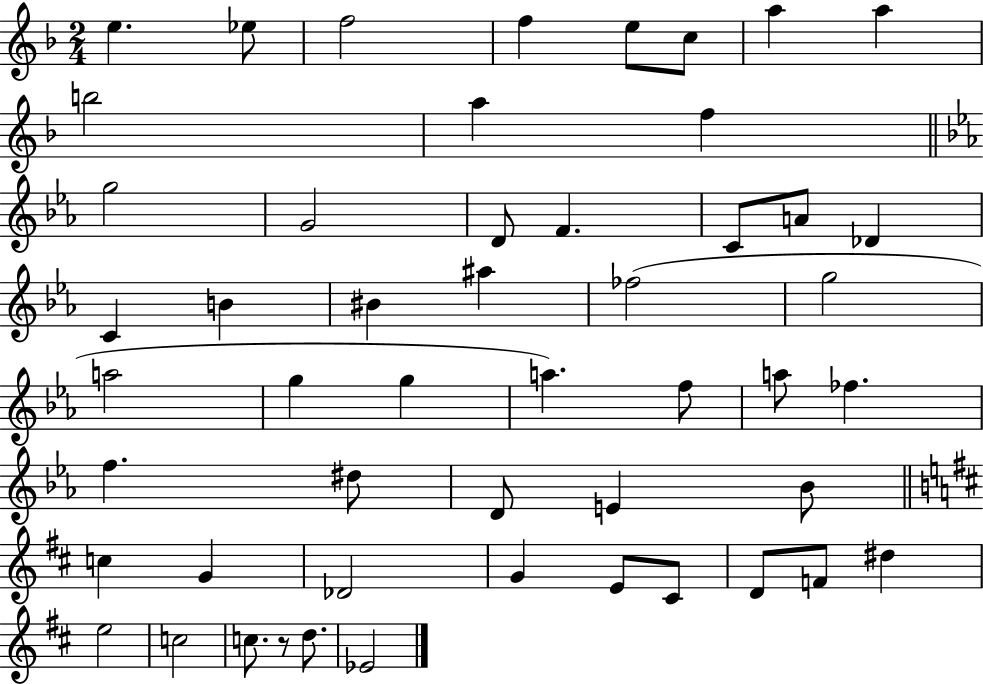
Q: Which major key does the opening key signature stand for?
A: F major